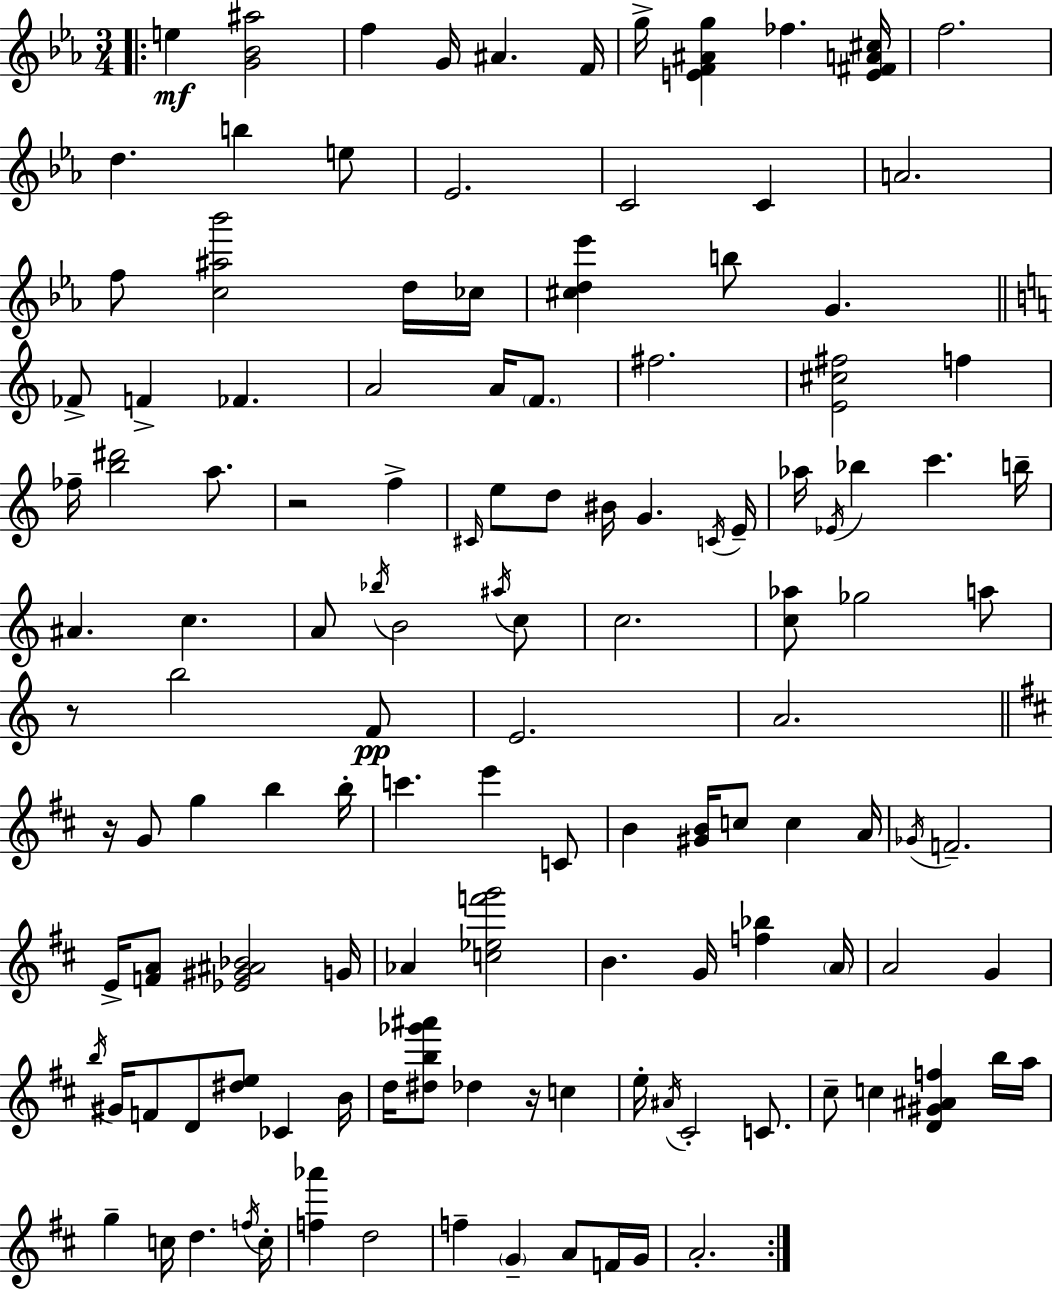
{
  \clef treble
  \numericTimeSignature
  \time 3/4
  \key c \minor
  \repeat volta 2 { \bar ".|:" e''4\mf <g' bes' ais''>2 | f''4 g'16 ais'4. f'16 | g''16-> <e' f' ais' g''>4 fes''4. <e' fis' a' cis''>16 | f''2. | \break d''4. b''4 e''8 | ees'2. | c'2 c'4 | a'2. | \break f''8 <c'' ais'' bes'''>2 d''16 ces''16 | <cis'' d'' ees'''>4 b''8 g'4. | \bar "||" \break \key a \minor fes'8-> f'4-> fes'4. | a'2 a'16 \parenthesize f'8. | fis''2. | <e' cis'' fis''>2 f''4 | \break fes''16-- <b'' dis'''>2 a''8. | r2 f''4-> | \grace { cis'16 } e''8 d''8 bis'16 g'4. \acciaccatura { c'16 } e'16-- | aes''16 \acciaccatura { ees'16 } bes''4 c'''4. b''16-- | \break ais'4. c''4. | a'8 \acciaccatura { bes''16 } b'2 \acciaccatura { ais''16 } c''8 | c''2. | <c'' aes''>8 ges''2 a''8 | \break r8 b''2 f'8\pp | e'2. | a'2. | \bar "||" \break \key d \major r16 g'8 g''4 b''4 b''16-. | c'''4. e'''4 c'8 | b'4 <gis' b'>16 c''8 c''4 a'16 | \acciaccatura { ges'16 } f'2.-- | \break e'16-> <f' a'>8 <ees' gis' ais' bes'>2 g'16 | aes'4 <c'' ees'' f''' g'''>2 | b'4. g'16 <f'' bes''>4 \parenthesize a'16 | a'2 g'4 | \break \acciaccatura { b''16 } gis'16 f'8 d'8 <dis'' e''>8 ces'4 b'16 | d''16 <dis'' b'' ges''' ais'''>8 des''4 r16 c''4 | e''16-. \acciaccatura { ais'16 } cis'2-. c'8. | cis''8-- c''4 <d' gis' ais' f''>4 b''16 a''16 | \break g''4-- c''16 d''4. \acciaccatura { f''16 } c''16-. | <f'' aes'''>4 d''2 | f''4-- \parenthesize g'4-- a'8 f'16 g'16 | a'2.-. | \break }
}